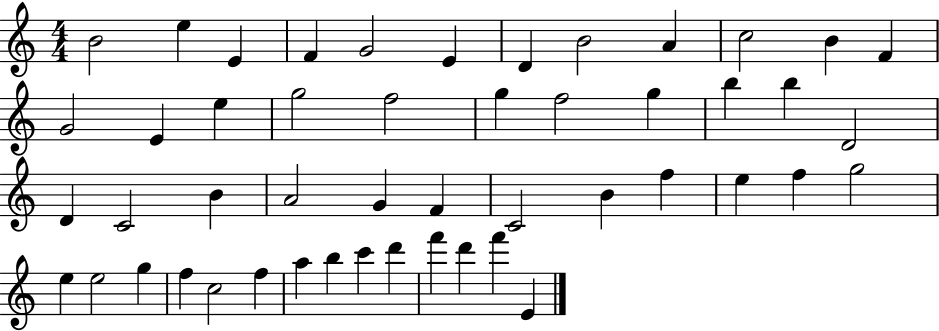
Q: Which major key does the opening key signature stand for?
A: C major